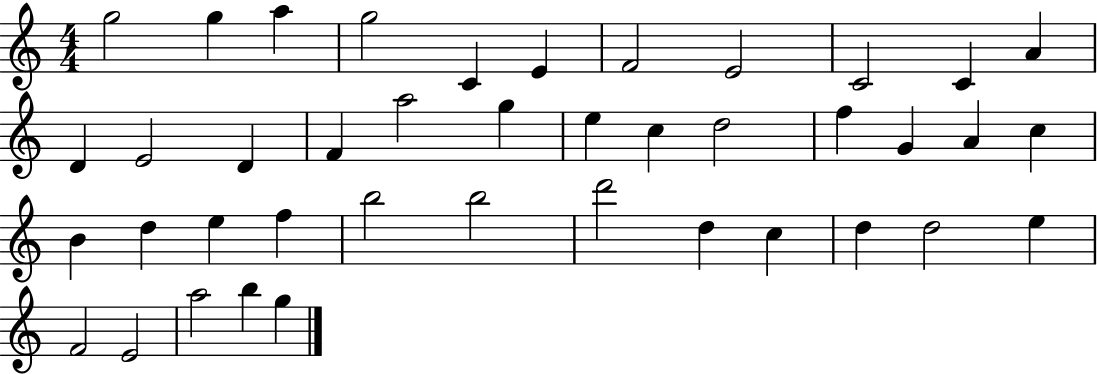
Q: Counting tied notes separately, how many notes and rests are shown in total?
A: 41